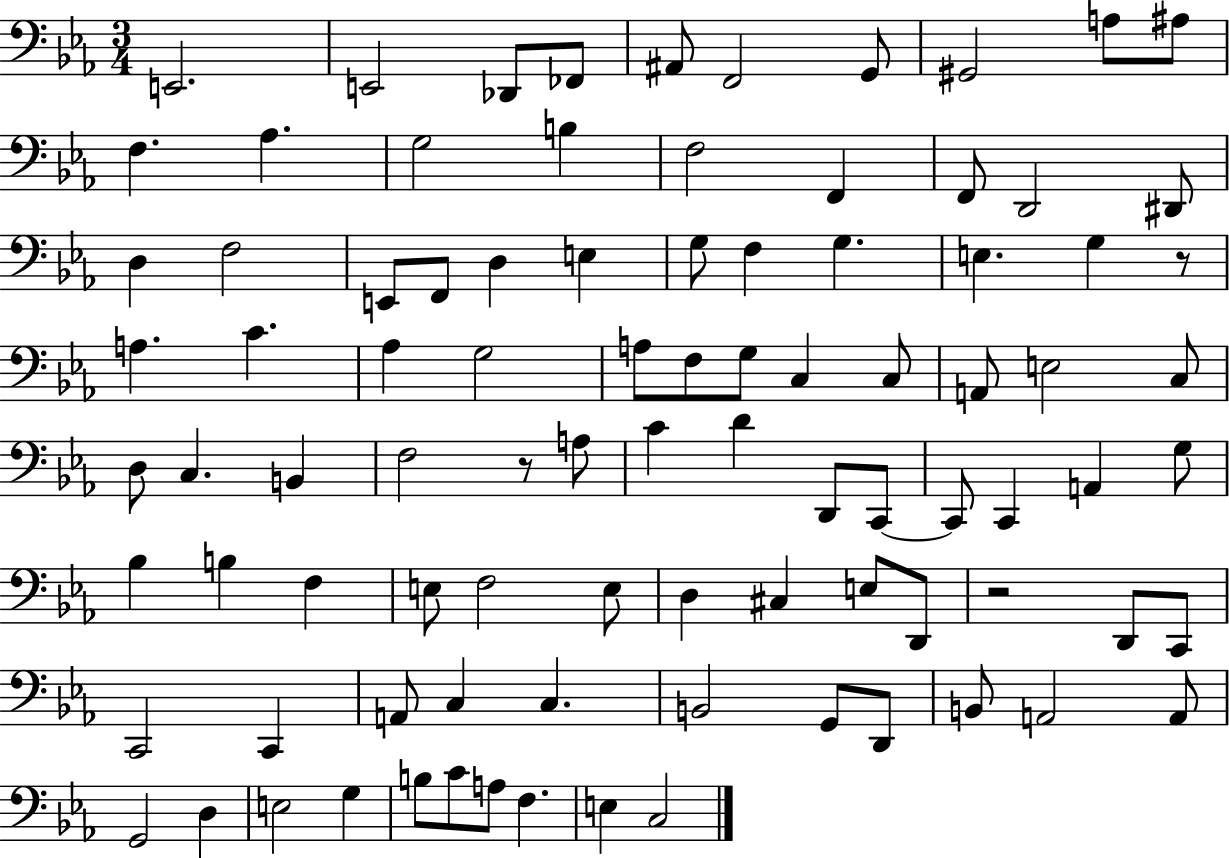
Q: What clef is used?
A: bass